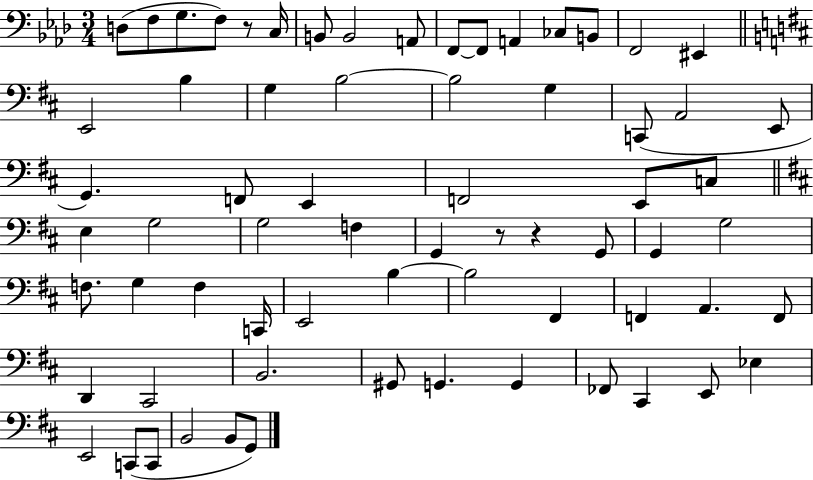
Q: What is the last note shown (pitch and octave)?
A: G2